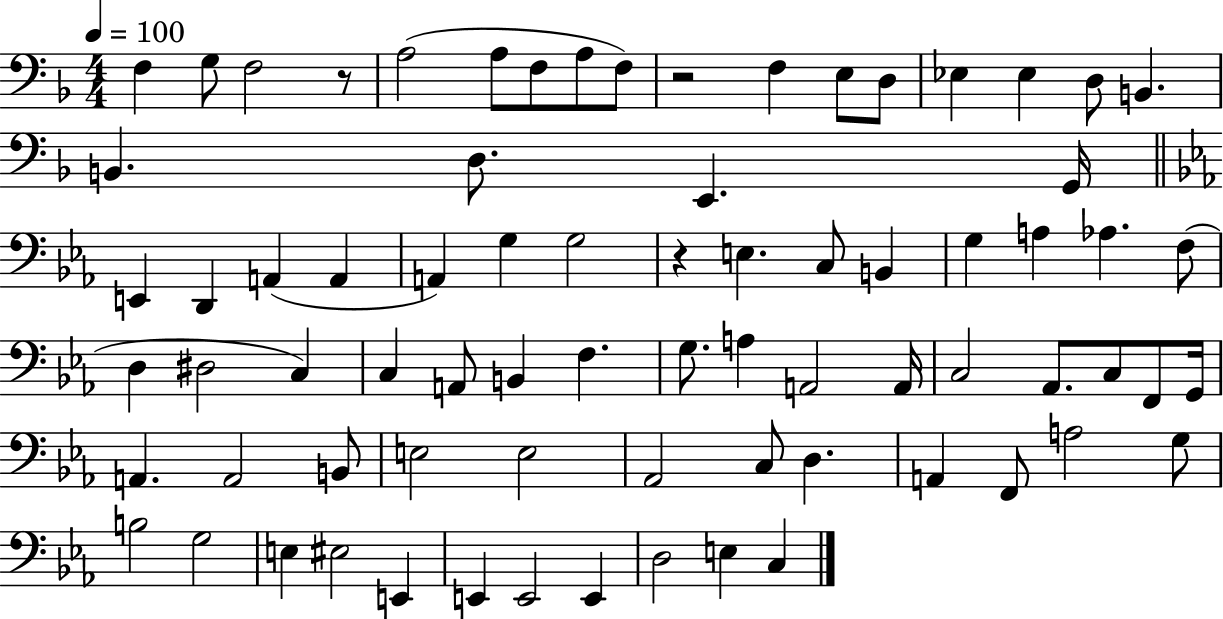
X:1
T:
M:4/4
L:1/8
Q:1/4=100
K:F clef=bass
F,2 G, F,4 z | (A,4 A, F, A, F,) | z4 F,2 E, D, | _E,2 _E,2 D, =B,,3 |
=B,,3 D,3/2 E,,3 G,,/2 ||
K:Cm clef=bass
=E,,2 D,,2 (=A,,2 =A,,2 | =A,,2) G,2 G,4 | z2 =E,3 C, =B,,2 | G,2 =A,2 _A,3 (F, |
D,2 ^D,4 C,2) | C,2 =A,, =B,,2 F,3 | G,3/2 =A,2 =A,,4 =A,,/2 | C,4 A,,3/2 C, F,, G,,/2 |
=A,,3 =A,,4 =B,, | =E,4 =E,4 | A,,4 C, D,3 | =A,,2 F,, =A,4 G, |
=B,4 G,4 | =E,2 ^E,4 =E,,2 | =E,,2 =E,,4 =E,,2 | D,4 =E,2 C,2 |]